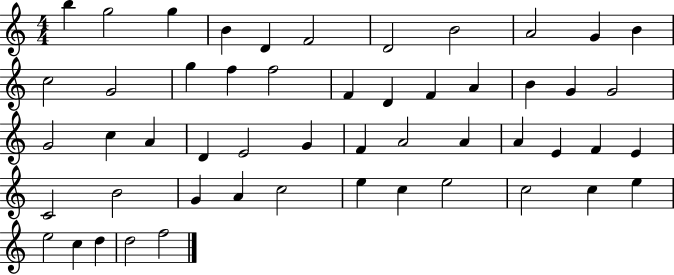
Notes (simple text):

B5/q G5/h G5/q B4/q D4/q F4/h D4/h B4/h A4/h G4/q B4/q C5/h G4/h G5/q F5/q F5/h F4/q D4/q F4/q A4/q B4/q G4/q G4/h G4/h C5/q A4/q D4/q E4/h G4/q F4/q A4/h A4/q A4/q E4/q F4/q E4/q C4/h B4/h G4/q A4/q C5/h E5/q C5/q E5/h C5/h C5/q E5/q E5/h C5/q D5/q D5/h F5/h